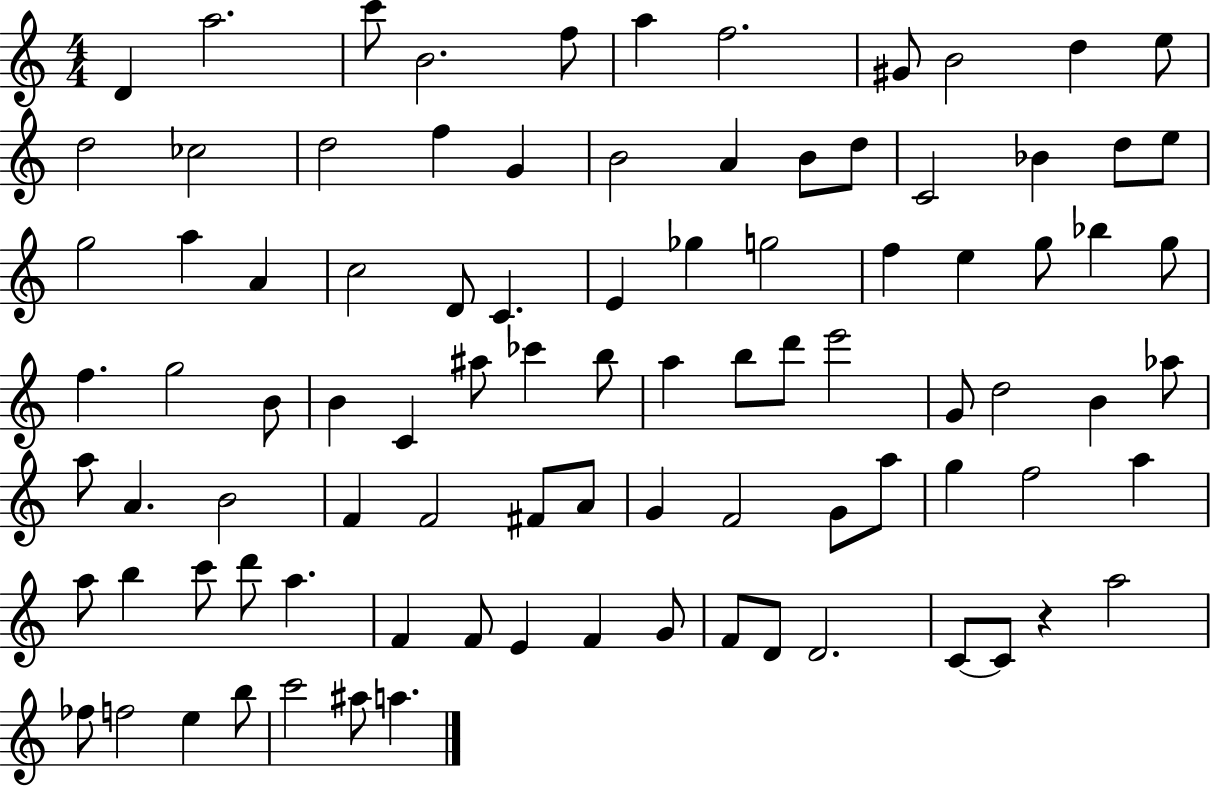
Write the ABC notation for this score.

X:1
T:
M:4/4
L:1/8
K:C
D2 a6 | c' B6 f | a2 f6 | ^G B4 d2 e |
d4 _c4 | d4 f2 G2 | B4 A2 B d | C4 _B2 d e |
g4 a2 A2 | c4 D C3 | E2 _g2 =g4 | f2 e2 g _b2 g |
f3 g4 B | B2 C2 ^a _c'2 b | a2 b d' e'4 | G d4 B2 _a |
a A3 B4 | F2 F4 ^F A | G2 F4 G a | g2 f4 a2 |
a b2 c' d' a3 | F2 F E2 F2 G | F D D6 | C- C z2 a4 |
_f =f4 e2 b | c'4 ^a =a3 |]